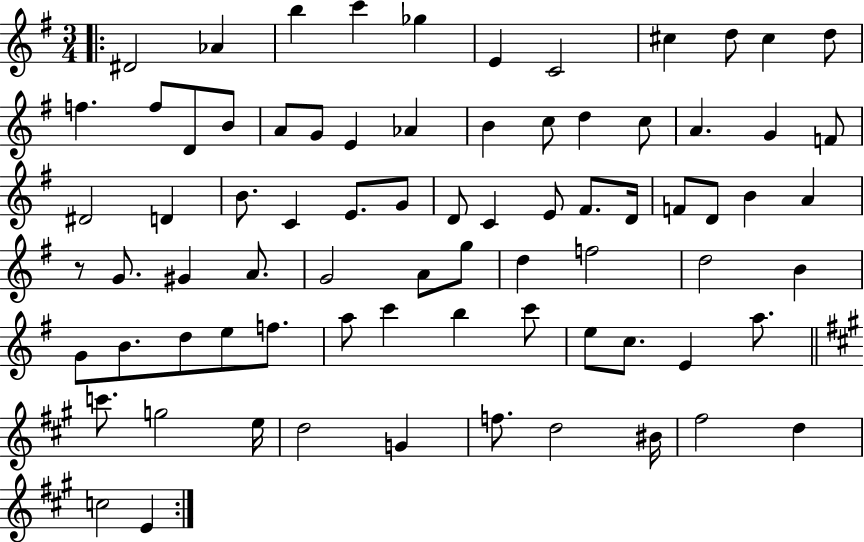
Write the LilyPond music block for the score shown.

{
  \clef treble
  \numericTimeSignature
  \time 3/4
  \key g \major
  \repeat volta 2 { \bar ".|:" dis'2 aes'4 | b''4 c'''4 ges''4 | e'4 c'2 | cis''4 d''8 cis''4 d''8 | \break f''4. f''8 d'8 b'8 | a'8 g'8 e'4 aes'4 | b'4 c''8 d''4 c''8 | a'4. g'4 f'8 | \break dis'2 d'4 | b'8. c'4 e'8. g'8 | d'8 c'4 e'8 fis'8. d'16 | f'8 d'8 b'4 a'4 | \break r8 g'8. gis'4 a'8. | g'2 a'8 g''8 | d''4 f''2 | d''2 b'4 | \break g'8 b'8. d''8 e''8 f''8. | a''8 c'''4 b''4 c'''8 | e''8 c''8. e'4 a''8. | \bar "||" \break \key a \major c'''8. g''2 e''16 | d''2 g'4 | f''8. d''2 bis'16 | fis''2 d''4 | \break c''2 e'4 | }
}